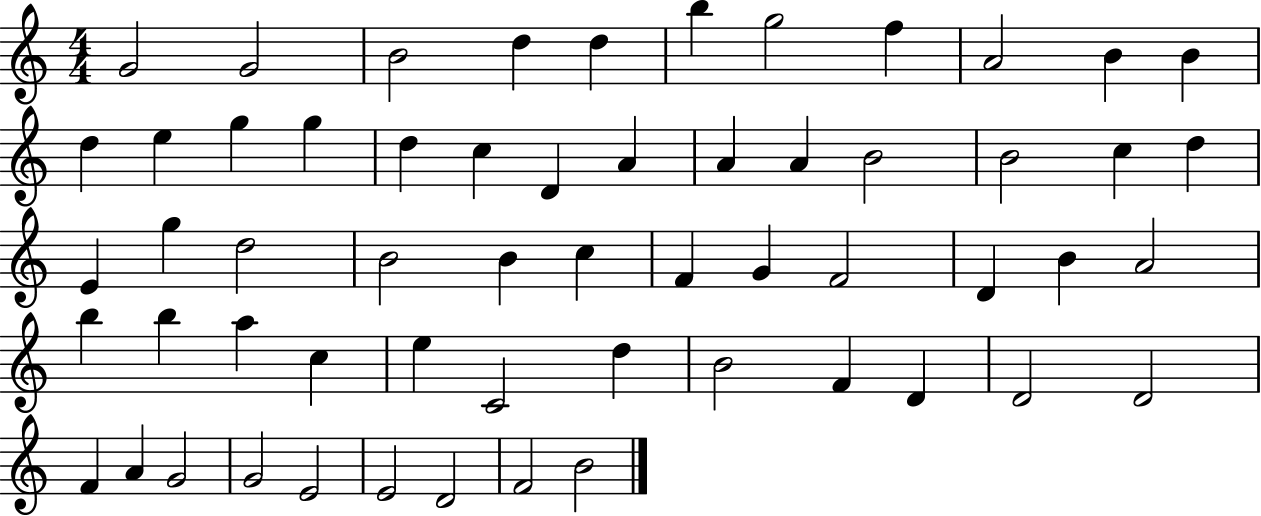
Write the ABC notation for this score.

X:1
T:
M:4/4
L:1/8
K:C
G4 G4 | B4 d2 d2 | b2 g4 f2 | A4 B2 B2 |
d2 e2 g2 g2 | d2 c2 D2 A2 | A2 A2 B4 | B4 c2 d2 |
E2 g2 d4 | B4 B2 c2 | F2 G2 F4 | D2 B2 A4 |
b2 b2 a2 c2 | e2 C4 d2 | B4 F2 D2 | D4 D4 |
F2 A2 G4 | G4 E4 | E4 D4 | F4 B4 |]